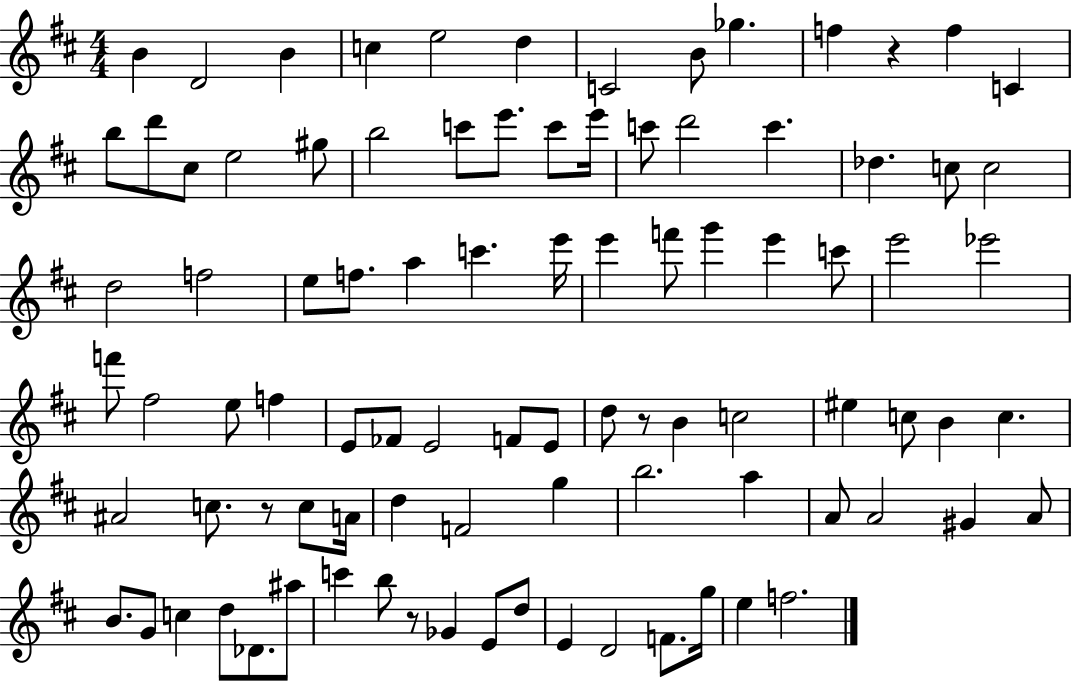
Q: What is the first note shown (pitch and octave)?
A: B4